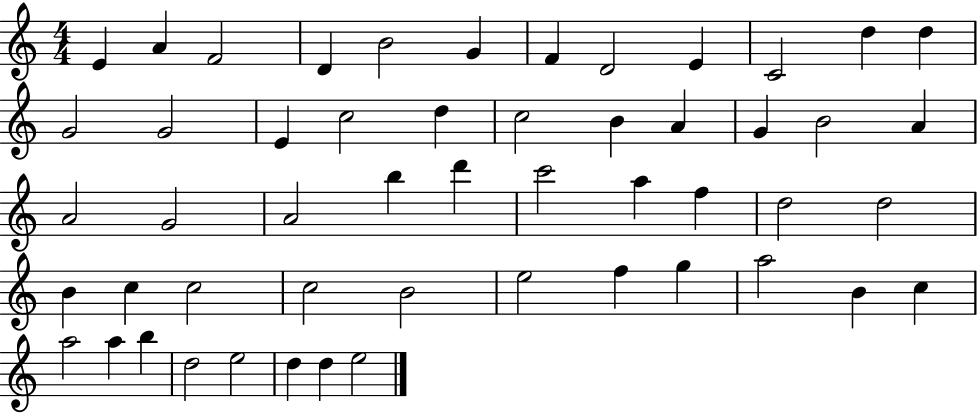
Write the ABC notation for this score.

X:1
T:
M:4/4
L:1/8
K:C
E2 A2 F4 | D2 B4 G2 | F2 D4 E2 | C4 d2 d2 |
G4 G4 | E2 c4 d2 | c4 B2 A2 | G2 B4 A2 |
A4 G4 | A4 b2 d'2 | c'4 a2 f2 | d4 d4 |
B2 c2 c4 | c4 B4 | e4 f2 g2 | a4 B2 c2 |
a4 a2 b2 | d4 e4 | d2 d2 e4 |]